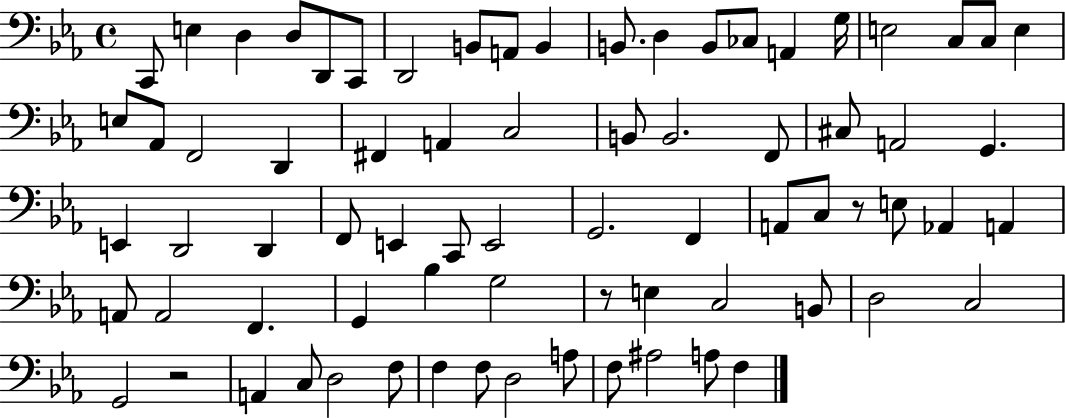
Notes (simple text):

C2/e E3/q D3/q D3/e D2/e C2/e D2/h B2/e A2/e B2/q B2/e. D3/q B2/e Cb3/e A2/q G3/s E3/h C3/e C3/e E3/q E3/e Ab2/e F2/h D2/q F#2/q A2/q C3/h B2/e B2/h. F2/e C#3/e A2/h G2/q. E2/q D2/h D2/q F2/e E2/q C2/e E2/h G2/h. F2/q A2/e C3/e R/e E3/e Ab2/q A2/q A2/e A2/h F2/q. G2/q Bb3/q G3/h R/e E3/q C3/h B2/e D3/h C3/h G2/h R/h A2/q C3/e D3/h F3/e F3/q F3/e D3/h A3/e F3/e A#3/h A3/e F3/q